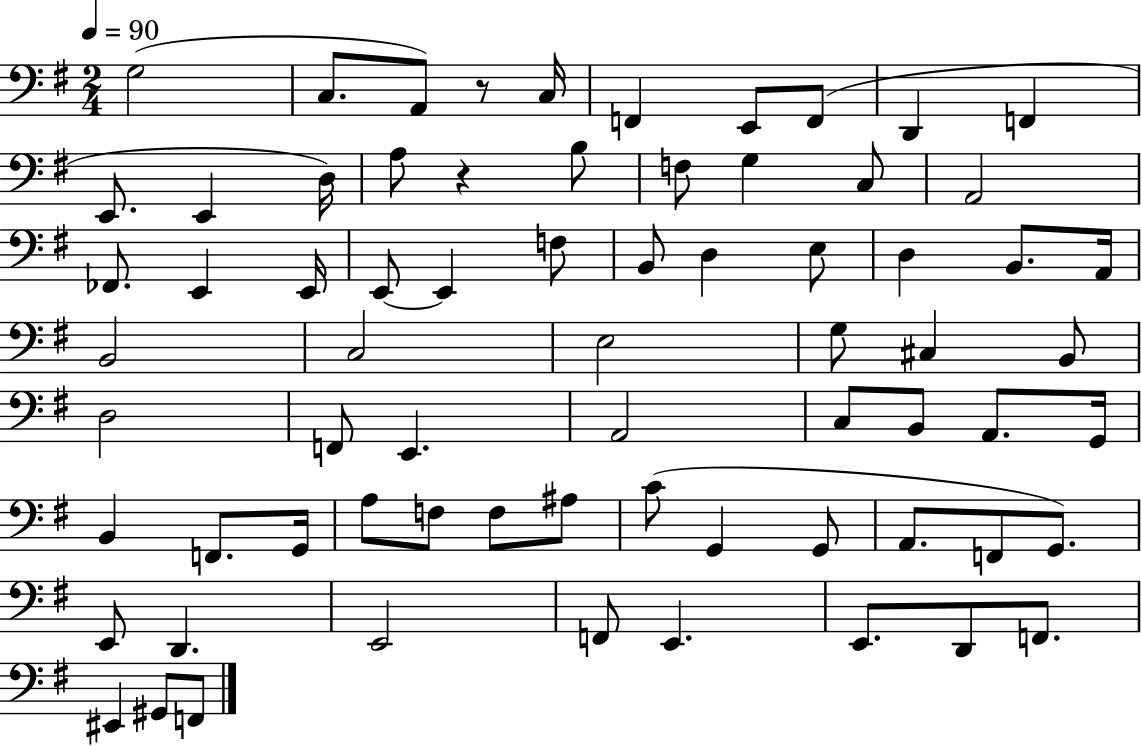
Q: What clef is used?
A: bass